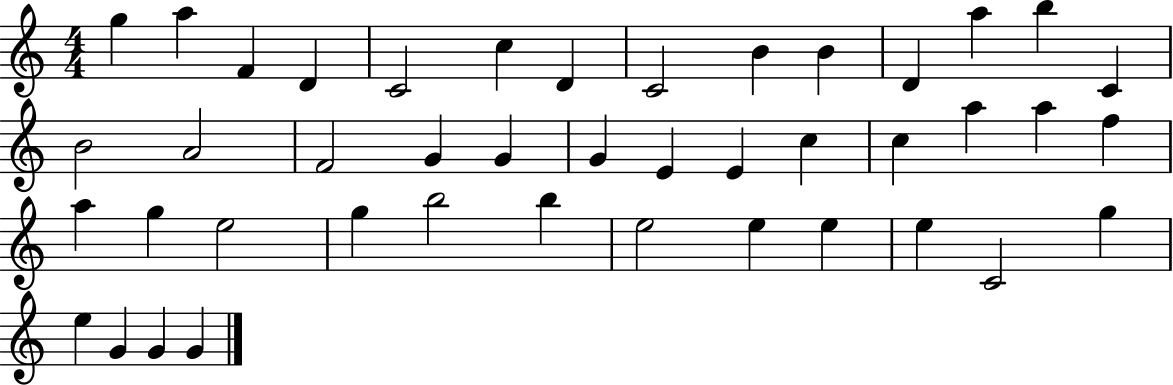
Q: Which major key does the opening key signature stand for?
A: C major